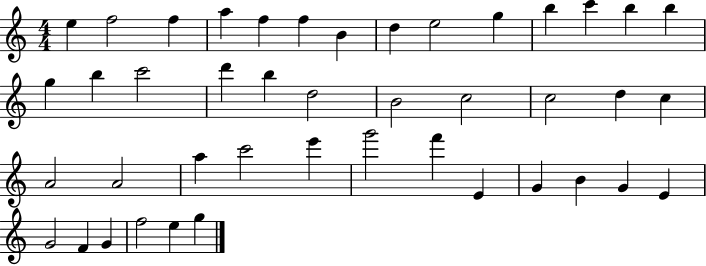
{
  \clef treble
  \numericTimeSignature
  \time 4/4
  \key c \major
  e''4 f''2 f''4 | a''4 f''4 f''4 b'4 | d''4 e''2 g''4 | b''4 c'''4 b''4 b''4 | \break g''4 b''4 c'''2 | d'''4 b''4 d''2 | b'2 c''2 | c''2 d''4 c''4 | \break a'2 a'2 | a''4 c'''2 e'''4 | g'''2 f'''4 e'4 | g'4 b'4 g'4 e'4 | \break g'2 f'4 g'4 | f''2 e''4 g''4 | \bar "|."
}